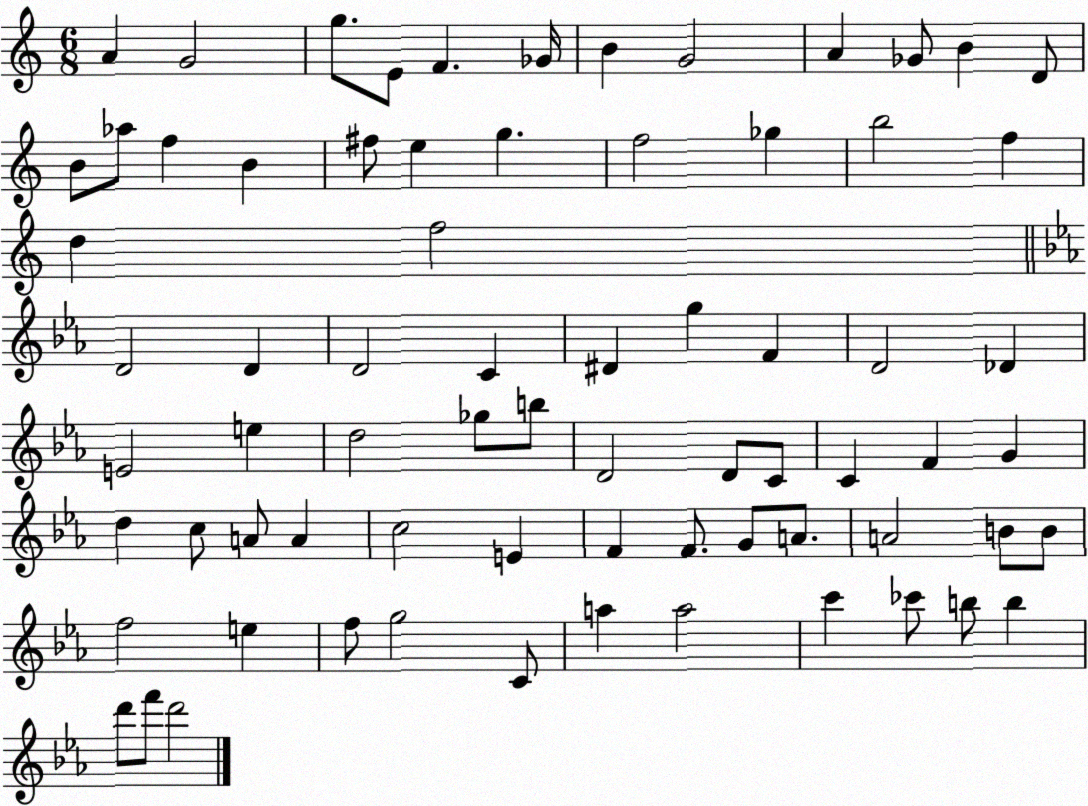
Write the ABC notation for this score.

X:1
T:
M:6/8
L:1/8
K:C
A2 G4 | g3/2 E F3 _G/2 | B2 G4 | A2 _G B2 D |
B _a f2 B2 | ^f e2 g3 | f4 _g2 | b4 f2 |
d2 f4 ||
K:Cm
D4 D2 | D4 C2 | ^D2 g2 F2 | D4 _D2 |
=E4 =e2 | d4 _g =b | D4 D C | C2 F2 G2 |
d2 c =A =A2 | c4 =E2 | F2 F3/2 G =A3/2 | =A4 =B =B |
f4 =e2 | f g4 C | =a2 =a4 | c'2 _c' =b =b2 |
d' f' d'4 |]